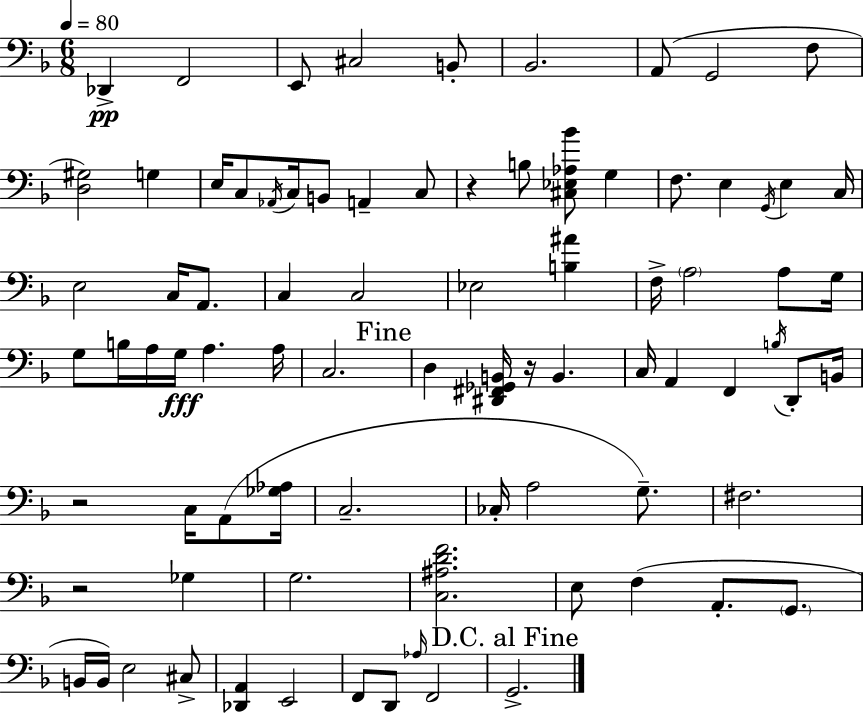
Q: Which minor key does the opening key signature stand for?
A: D minor